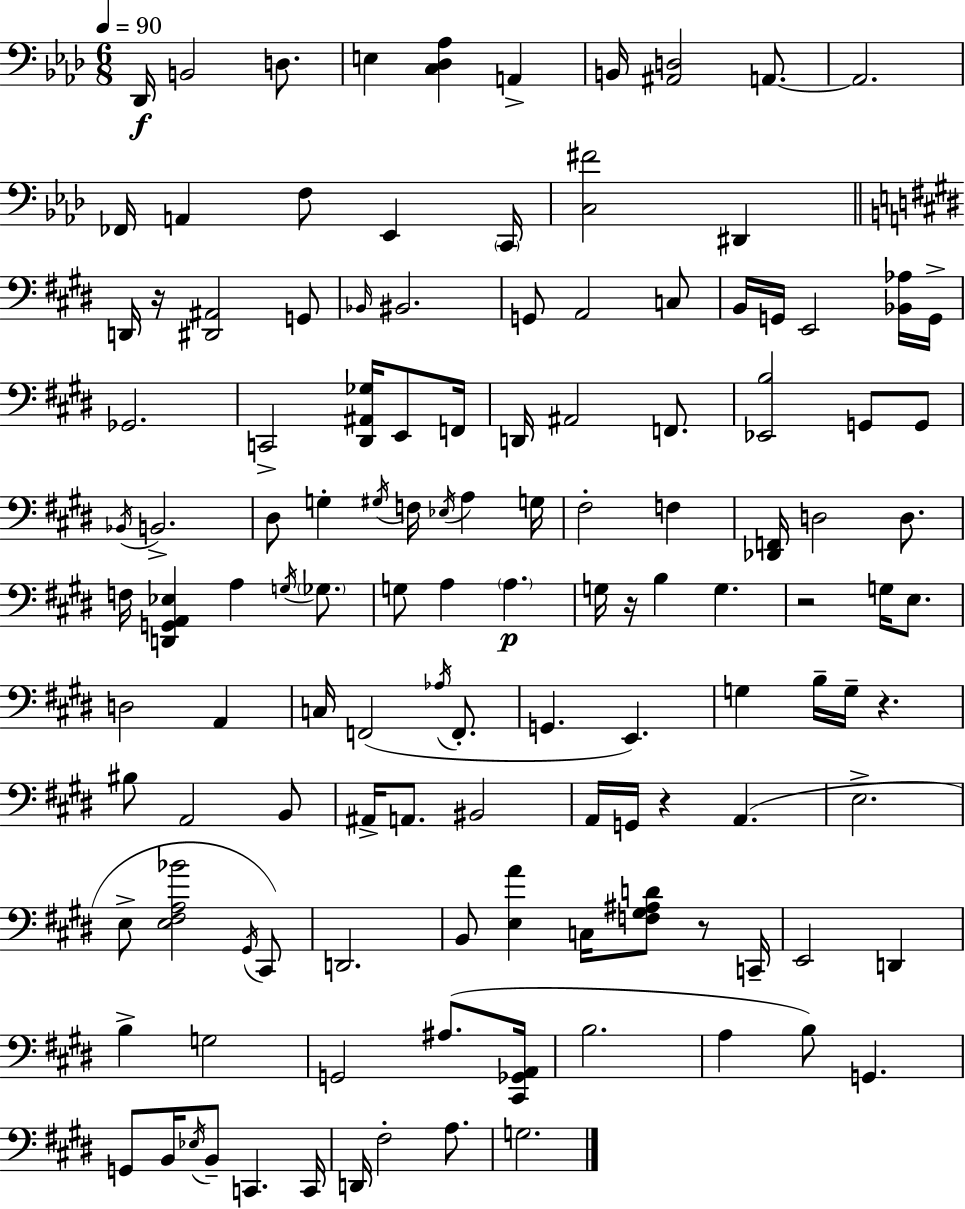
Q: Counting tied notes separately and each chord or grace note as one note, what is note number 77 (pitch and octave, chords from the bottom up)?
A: G3